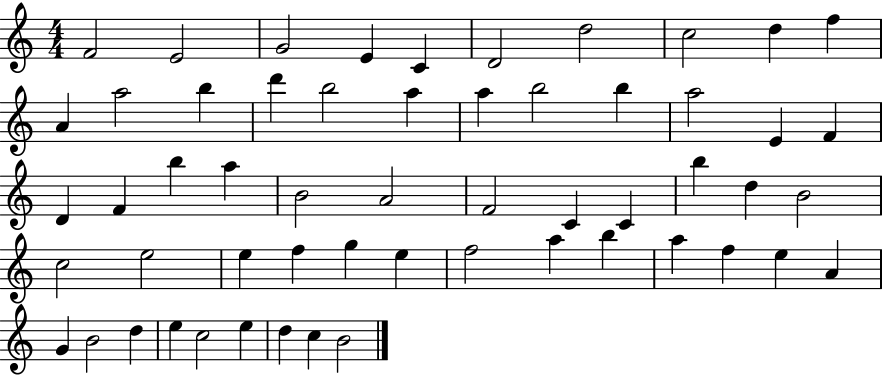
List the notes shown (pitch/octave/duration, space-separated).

F4/h E4/h G4/h E4/q C4/q D4/h D5/h C5/h D5/q F5/q A4/q A5/h B5/q D6/q B5/h A5/q A5/q B5/h B5/q A5/h E4/q F4/q D4/q F4/q B5/q A5/q B4/h A4/h F4/h C4/q C4/q B5/q D5/q B4/h C5/h E5/h E5/q F5/q G5/q E5/q F5/h A5/q B5/q A5/q F5/q E5/q A4/q G4/q B4/h D5/q E5/q C5/h E5/q D5/q C5/q B4/h